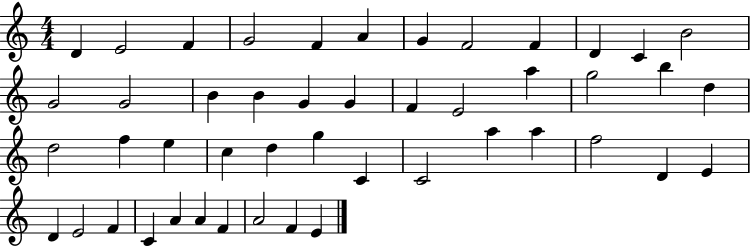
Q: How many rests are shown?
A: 0